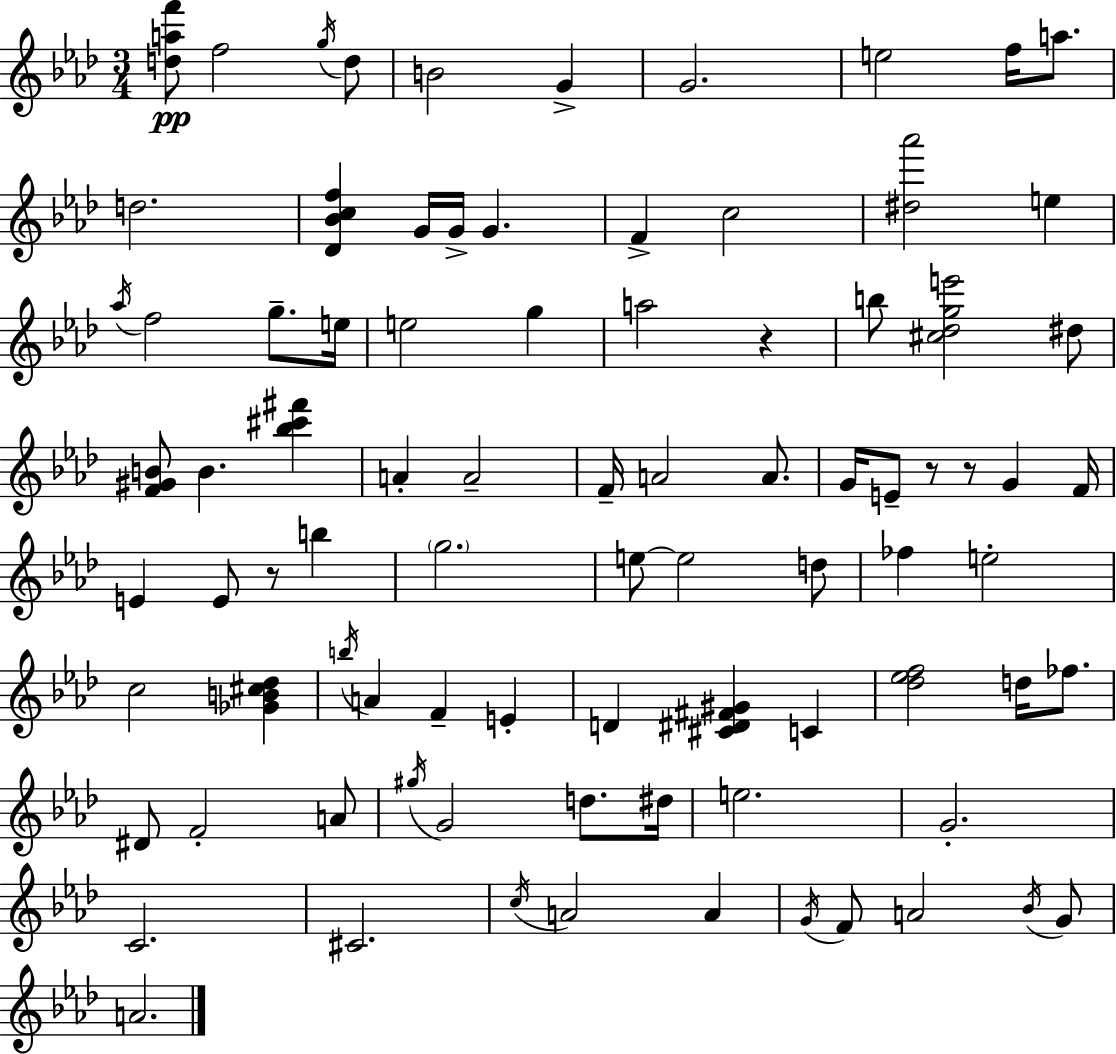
X:1
T:
M:3/4
L:1/8
K:Ab
!pp![=d=af'] f4 {/g/2} =d | =B4 !accent!G2 | G6 | =e4 f/2 =a3/2 |
=d6 | [DBcf]2 G/2 !accent!G/2 G3 | !accent!F2 c4 | [^da']4 =e2 |
{/a/2} f4 !tenuto!g3/2 =e/2 | =e4 g2 | =a4 z2 | =b [^cdg=e']4 ^d |
[F^G=B] =B3 [_b^c'^f']2 | .=A2 !tenuto!=A4 | !tenuto!F/2 =A4 =A3/2 | G/2 !tenuto!=E z z G2 F/2 |
=E2 =E z =b2 | g6 | =e- =e4 =d | _f2 .=e4 |
c4 [_G=B^cd]2 | {/=b/2} =A2 !tenuto!F2 .=E2 | =D2 [^C^D^F^G]2 =C2 | [def]4 =d/2 _f3/2 |
^D .F4 =A | {/^g/2} =G4 =d3/2 ^d/2 | =e6 | .G6 |
C6 | ^C6 | {/c/2} =A4 =A2 | {/G/2} F =A4 {/B/2} G |
=A6 |]